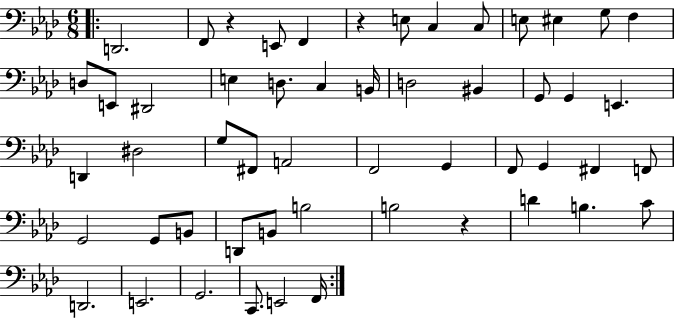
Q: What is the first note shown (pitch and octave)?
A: D2